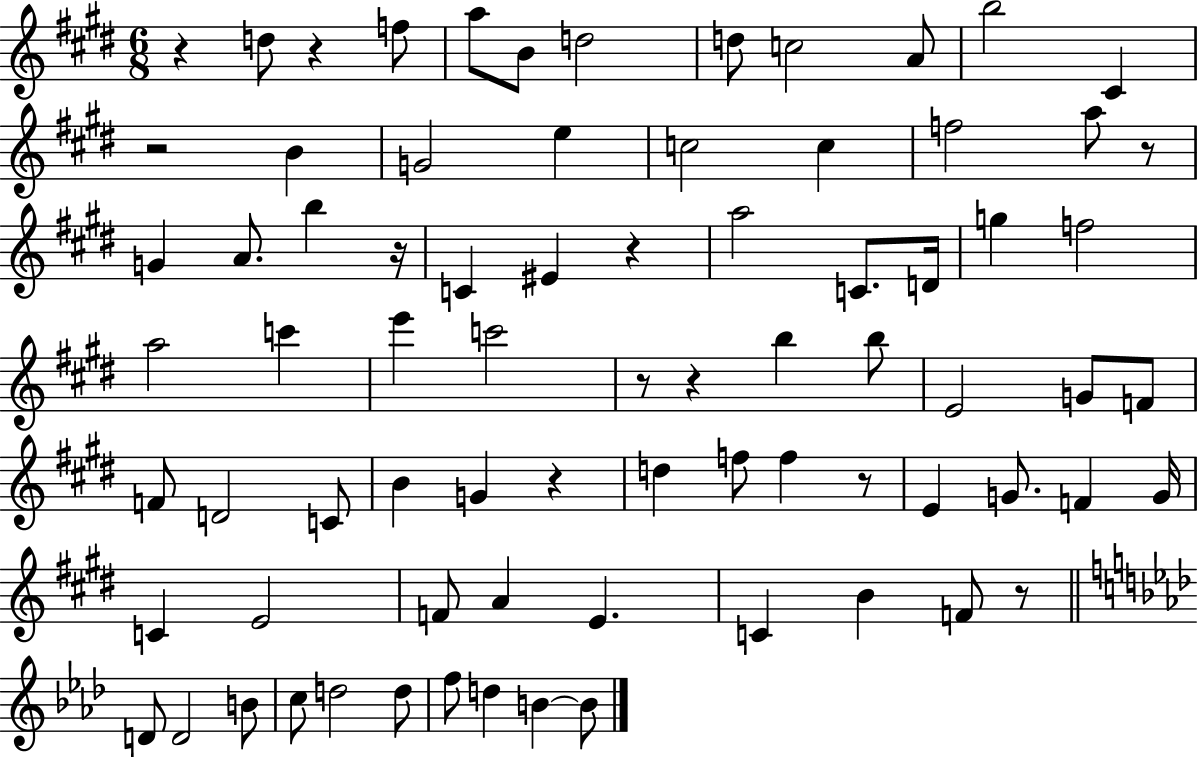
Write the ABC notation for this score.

X:1
T:
M:6/8
L:1/8
K:E
z2 =d z2 =f | a B =d4 | =d =c4 A | b4 C2 |
z4 B2 | =G4 e2 | =c4 =c2 | =f4 a z |
=G2 A3/2 b2 z/2 | =C2 ^E2 z2 | a4 =C3/2 =D/2 | =g2 =f4 |
a4 =c'2 | e'2 =c'4 | z z2 b2 b | E4 =G =F |
=F =D4 =C | B2 =G2 z2 | =d2 =f =f2 z | E2 =G3/2 =F2 =G/2 |
=C2 E4 | =F A2 E3 | =C2 B2 =F z ||
K:Ab
=D =D4 =B | c =d4 =d | f =d2 =B2- =B |]